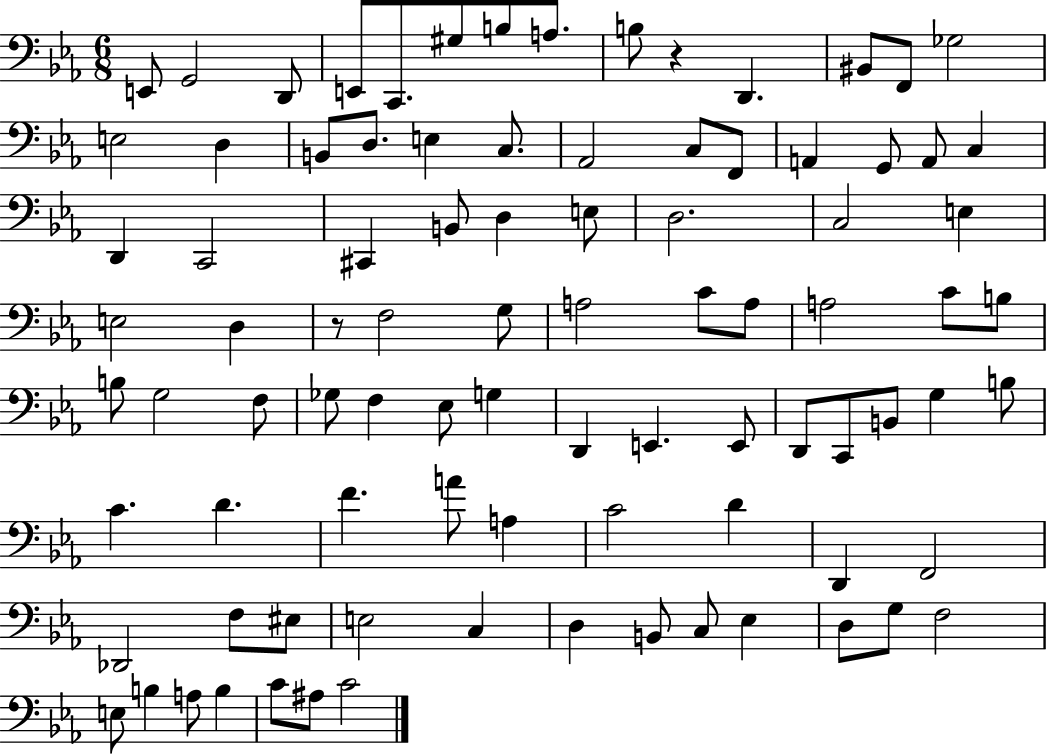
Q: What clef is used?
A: bass